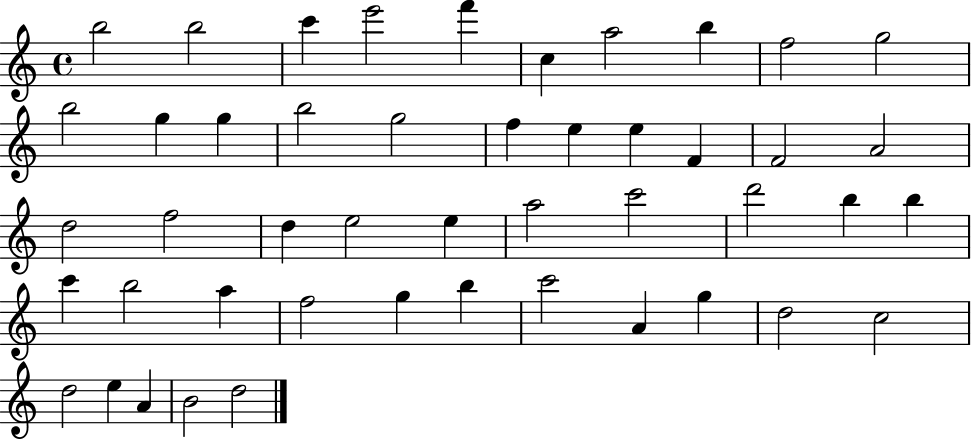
B5/h B5/h C6/q E6/h F6/q C5/q A5/h B5/q F5/h G5/h B5/h G5/q G5/q B5/h G5/h F5/q E5/q E5/q F4/q F4/h A4/h D5/h F5/h D5/q E5/h E5/q A5/h C6/h D6/h B5/q B5/q C6/q B5/h A5/q F5/h G5/q B5/q C6/h A4/q G5/q D5/h C5/h D5/h E5/q A4/q B4/h D5/h